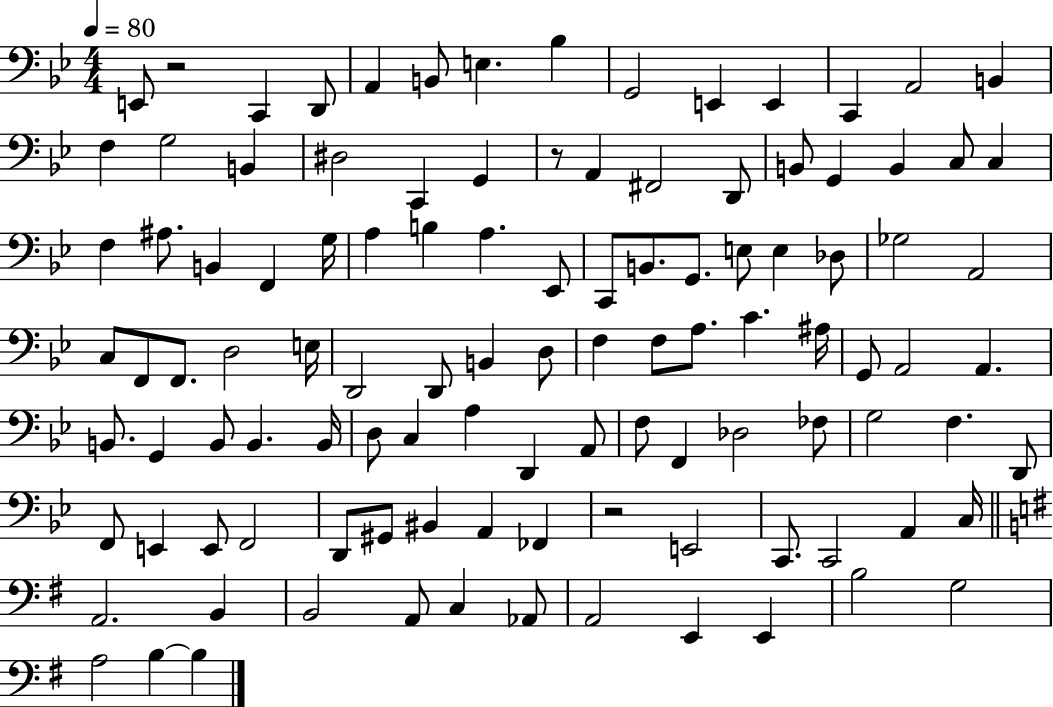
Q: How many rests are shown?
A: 3